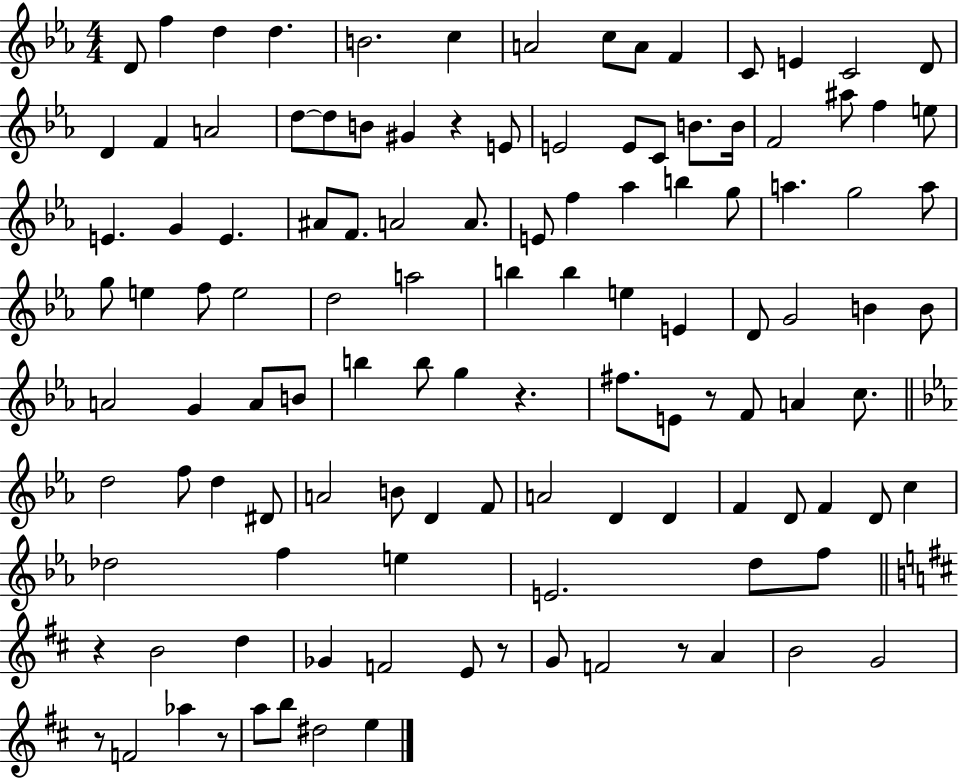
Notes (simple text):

D4/e F5/q D5/q D5/q. B4/h. C5/q A4/h C5/e A4/e F4/q C4/e E4/q C4/h D4/e D4/q F4/q A4/h D5/e D5/e B4/e G#4/q R/q E4/e E4/h E4/e C4/e B4/e. B4/s F4/h A#5/e F5/q E5/e E4/q. G4/q E4/q. A#4/e F4/e. A4/h A4/e. E4/e F5/q Ab5/q B5/q G5/e A5/q. G5/h A5/e G5/e E5/q F5/e E5/h D5/h A5/h B5/q B5/q E5/q E4/q D4/e G4/h B4/q B4/e A4/h G4/q A4/e B4/e B5/q B5/e G5/q R/q. F#5/e. E4/e R/e F4/e A4/q C5/e. D5/h F5/e D5/q D#4/e A4/h B4/e D4/q F4/e A4/h D4/q D4/q F4/q D4/e F4/q D4/e C5/q Db5/h F5/q E5/q E4/h. D5/e F5/e R/q B4/h D5/q Gb4/q F4/h E4/e R/e G4/e F4/h R/e A4/q B4/h G4/h R/e F4/h Ab5/q R/e A5/e B5/e D#5/h E5/q